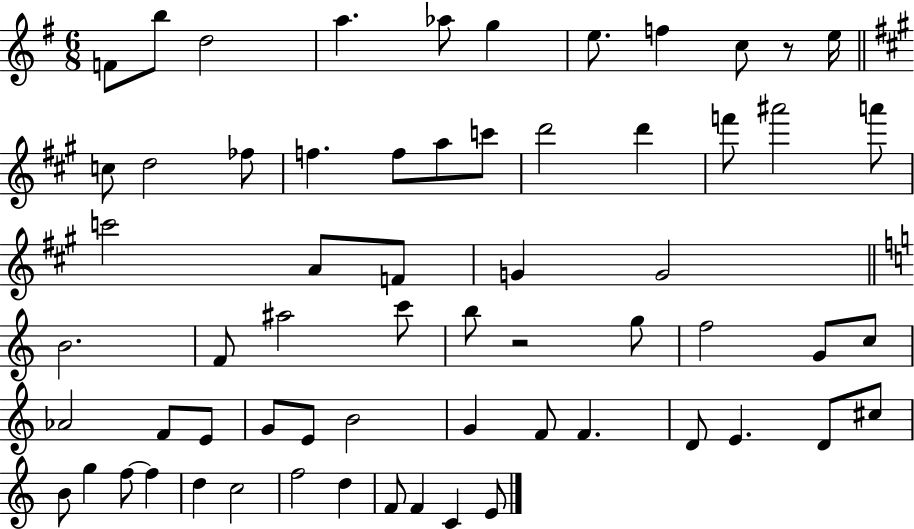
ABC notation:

X:1
T:
M:6/8
L:1/8
K:G
=F b d4 | a3 _a g2 | e3/2 =f2 c z e/2 ||
K:A
=c d4 _f | =f3 =f a =c' | d'4 d'2 | =f' ^a'4 =a' |
=c'4 A =F | =G2 =G4 ||
K:C
B6 | F ^a4 c' | b z4 g | f4 G c |
_A4 F E | G E B4 | G2 F F3 | D E3 D ^c |
B g2 f- f2 | d2 c4 | f4 d2 | F F2 C2 E |]